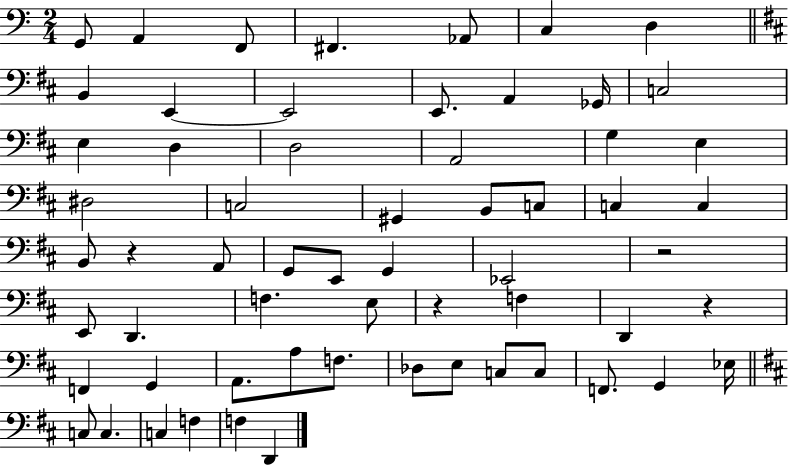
G2/e A2/q F2/e F#2/q. Ab2/e C3/q D3/q B2/q E2/q E2/h E2/e. A2/q Gb2/s C3/h E3/q D3/q D3/h A2/h G3/q E3/q D#3/h C3/h G#2/q B2/e C3/e C3/q C3/q B2/e R/q A2/e G2/e E2/e G2/q Eb2/h R/h E2/e D2/q. F3/q. E3/e R/q F3/q D2/q R/q F2/q G2/q A2/e. A3/e F3/e. Db3/e E3/e C3/e C3/e F2/e. G2/q Eb3/s C3/e C3/q. C3/q F3/q F3/q D2/q